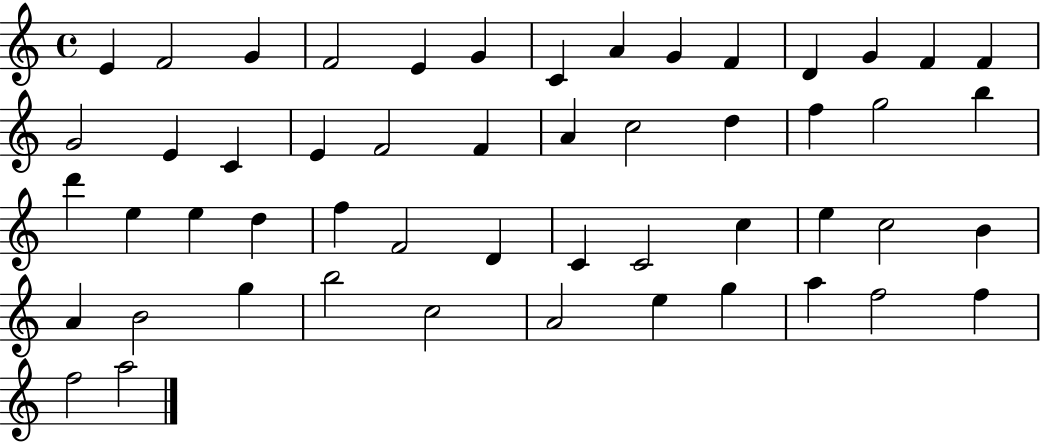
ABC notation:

X:1
T:
M:C
L:1/8
K:C
E2 F4 G2 | F4 E2 G2 | C2 A2 G2 F2 | D2 G2 F2 F2 |
G4 E2 C2 | E2 F4 F2 | A2 c4 d2 | f2 g4 b2 |
d'2 e2 e2 d2 | f2 F4 D2 | C2 C4 c2 | e2 c4 B2 |
A2 B4 g2 | b4 c4 | A4 e2 g2 | a2 f4 f2 |
f4 a4 |]